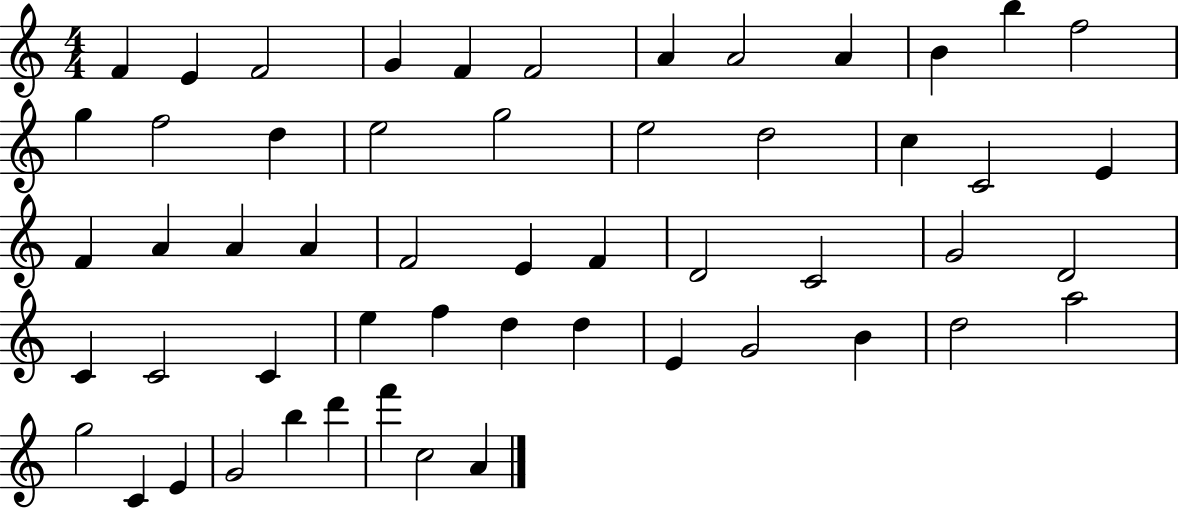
{
  \clef treble
  \numericTimeSignature
  \time 4/4
  \key c \major
  f'4 e'4 f'2 | g'4 f'4 f'2 | a'4 a'2 a'4 | b'4 b''4 f''2 | \break g''4 f''2 d''4 | e''2 g''2 | e''2 d''2 | c''4 c'2 e'4 | \break f'4 a'4 a'4 a'4 | f'2 e'4 f'4 | d'2 c'2 | g'2 d'2 | \break c'4 c'2 c'4 | e''4 f''4 d''4 d''4 | e'4 g'2 b'4 | d''2 a''2 | \break g''2 c'4 e'4 | g'2 b''4 d'''4 | f'''4 c''2 a'4 | \bar "|."
}